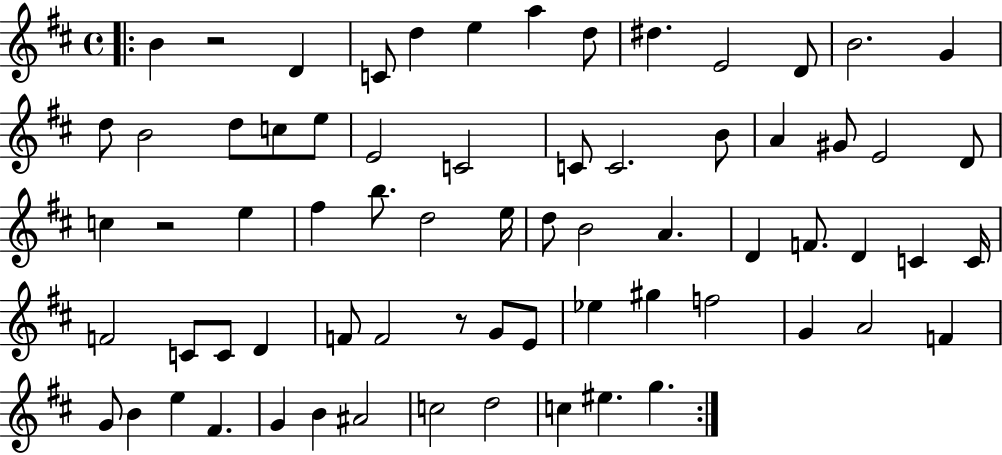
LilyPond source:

{
  \clef treble
  \time 4/4
  \defaultTimeSignature
  \key d \major
  \repeat volta 2 { \bar ".|:" b'4 r2 d'4 | c'8 d''4 e''4 a''4 d''8 | dis''4. e'2 d'8 | b'2. g'4 | \break d''8 b'2 d''8 c''8 e''8 | e'2 c'2 | c'8 c'2. b'8 | a'4 gis'8 e'2 d'8 | \break c''4 r2 e''4 | fis''4 b''8. d''2 e''16 | d''8 b'2 a'4. | d'4 f'8. d'4 c'4 c'16 | \break f'2 c'8 c'8 d'4 | f'8 f'2 r8 g'8 e'8 | ees''4 gis''4 f''2 | g'4 a'2 f'4 | \break g'8 b'4 e''4 fis'4. | g'4 b'4 ais'2 | c''2 d''2 | c''4 eis''4. g''4. | \break }
}